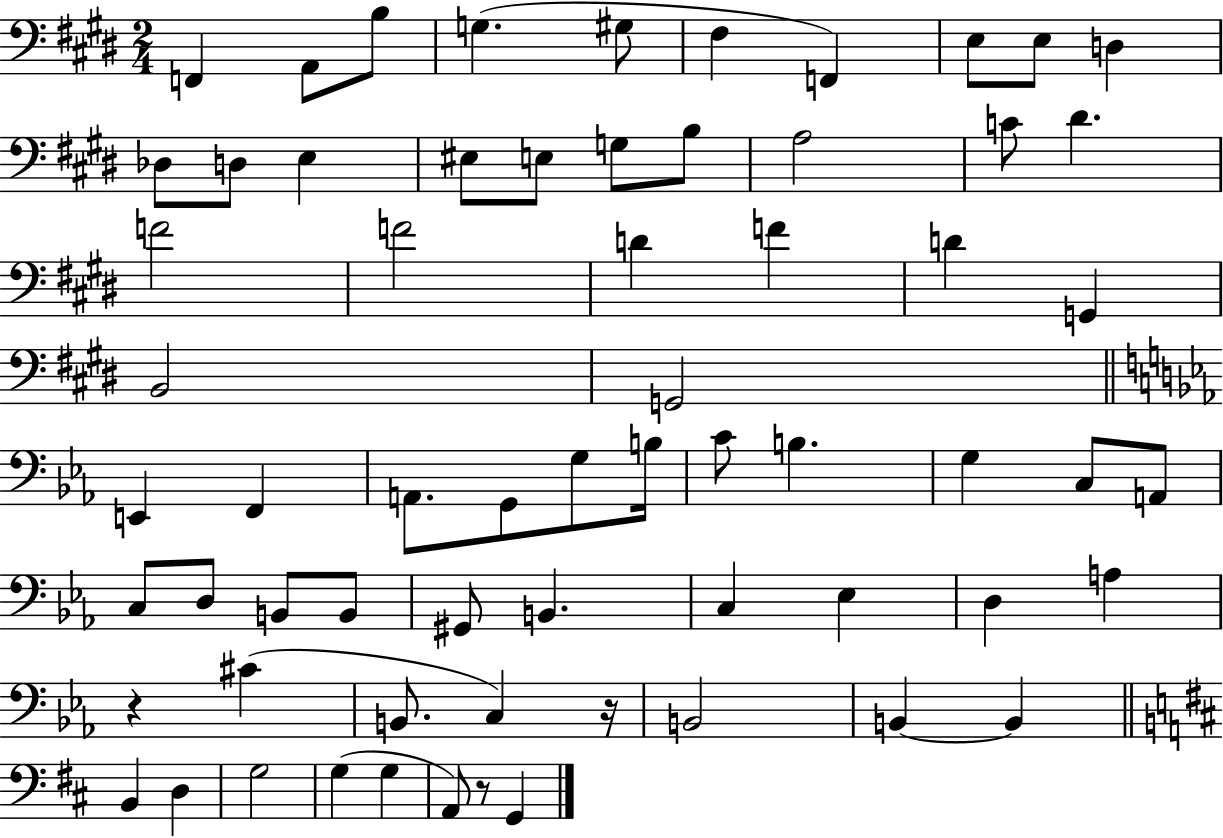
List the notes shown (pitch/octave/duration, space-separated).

F2/q A2/e B3/e G3/q. G#3/e F#3/q F2/q E3/e E3/e D3/q Db3/e D3/e E3/q E#3/e E3/e G3/e B3/e A3/h C4/e D#4/q. F4/h F4/h D4/q F4/q D4/q G2/q B2/h G2/h E2/q F2/q A2/e. G2/e G3/e B3/s C4/e B3/q. G3/q C3/e A2/e C3/e D3/e B2/e B2/e G#2/e B2/q. C3/q Eb3/q D3/q A3/q R/q C#4/q B2/e. C3/q R/s B2/h B2/q B2/q B2/q D3/q G3/h G3/q G3/q A2/e R/e G2/q